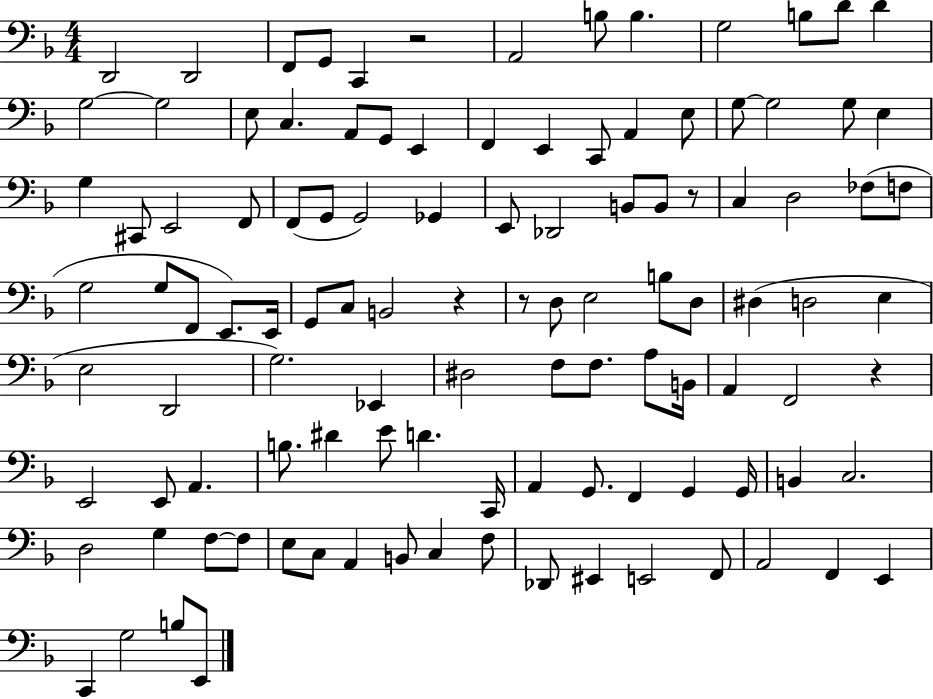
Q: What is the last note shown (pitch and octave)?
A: E2